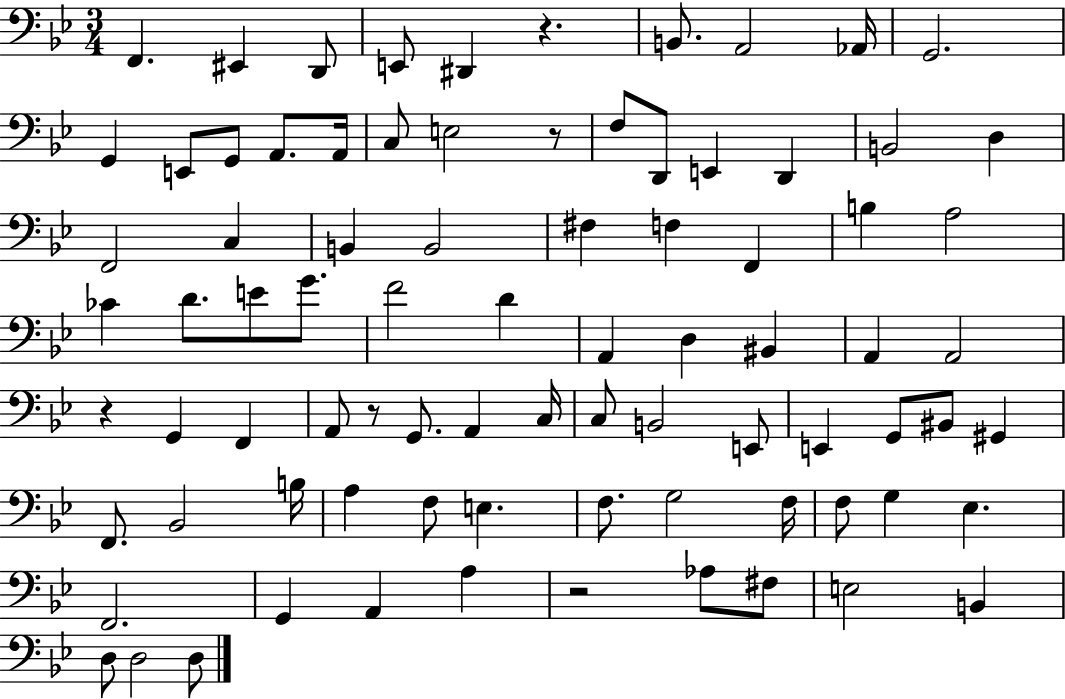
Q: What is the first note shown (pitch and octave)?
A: F2